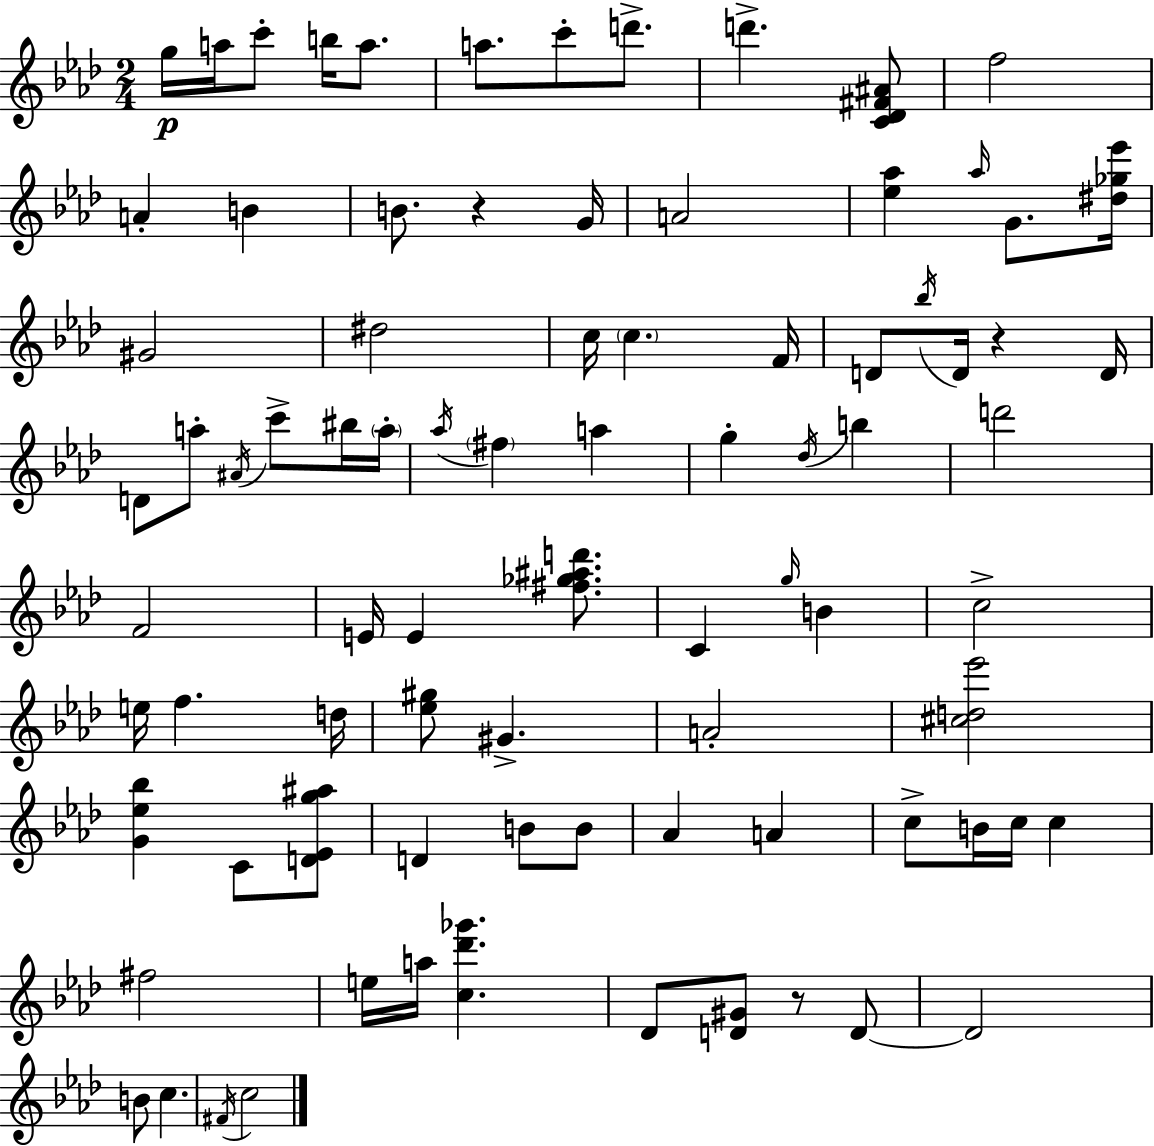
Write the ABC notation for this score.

X:1
T:
M:2/4
L:1/8
K:Fm
!p!g/2 =a/2 .c' =b/2 =a3/2 | =a3/2 .c' !accent!=d'3/2 | !accent!=d'3 [C_D^F^A] | f4 |
.=A2 =B2 | =B3/2 z2 G/2 | =A4 | [ea]2 {a/2} G3/2 [^d_ge']/2 |
^G4 | ^d4 | c/2 c3 F/2 | =D {/b/2} =D/2 z2 =D/2 |
=D .=a {/^A/2} !accent!c' ^b/2 .=a/2 | {/a/2} ^f2 =a2 | .g2 {/d/2} =b2 | =d'4 |
F4 | =E/2 =E2 [^f_g^a=d']3/2 | C2 {g/2} =B2 | !accent!c4 |
=e/2 f3 =d/2 | [e^g] !accent!^G3 | .=A4 | [^c=de']4 |
[Geb]2 C [=DEg^a] | =D2 =B =B | A2 =A2 | !accent!c =B/2 c/2 c2 |
^f4 | =e/2 =a/2 [cd'_g']3 | D [=D^G] z =D- | =D4 |
=B c3 | {/^F/2} c4 |]